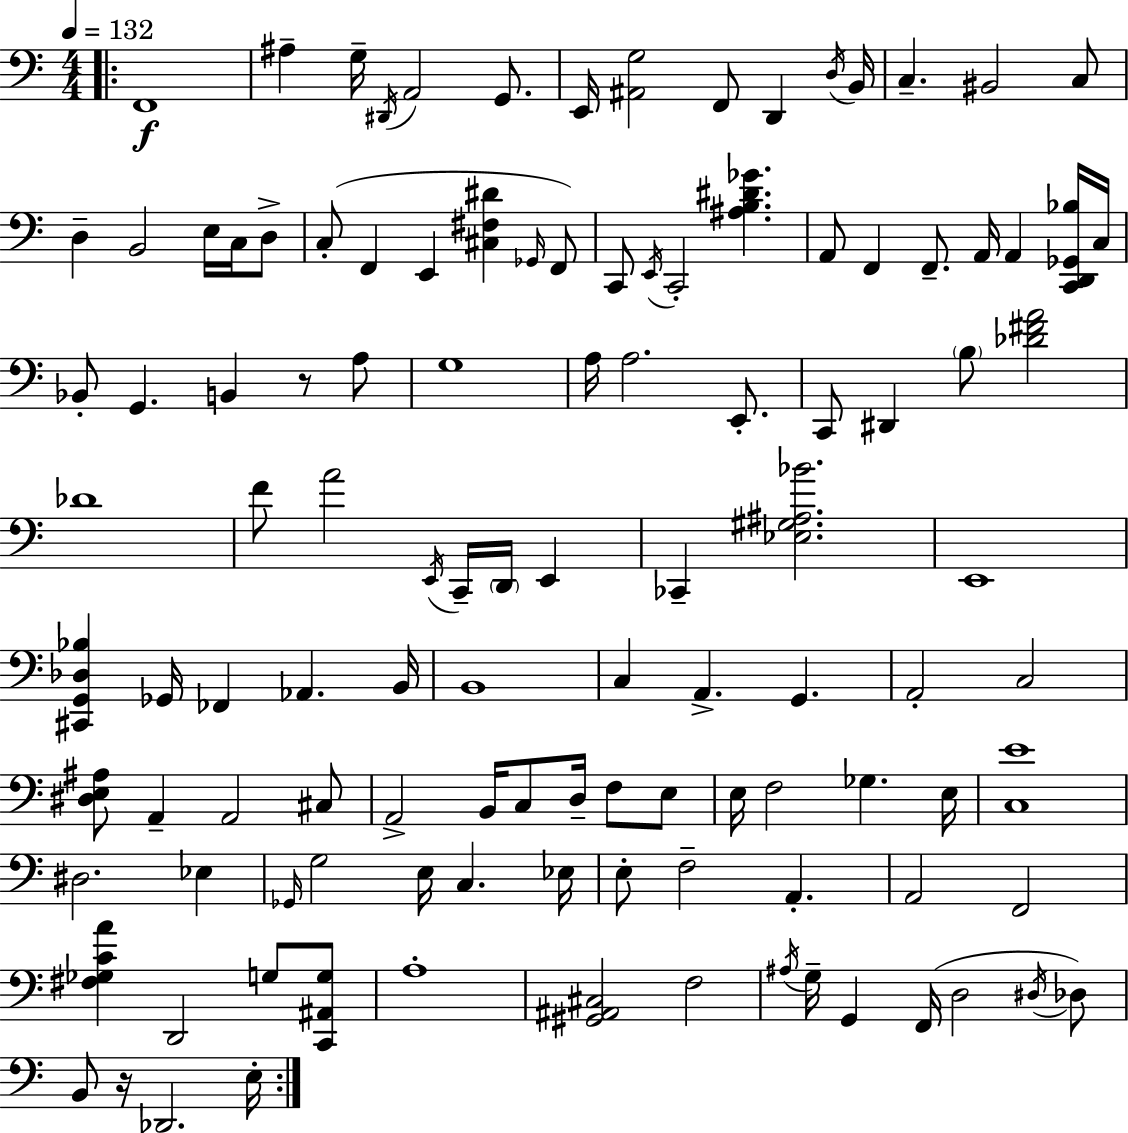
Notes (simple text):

F2/w A#3/q G3/s {D#2/s} A2/h G2/e. E2/s [A#2,G3]/h F2/e D2/q {D3/s} B2/s C3/q. B#2/h C3/e D3/q B2/h E3/s C3/s D3/e C3/e F2/q E2/q [C#3,F#3,D#4]/q {Gb2/s} F2/e C2/e {E2/s} C2/h [A#3,B3,D#4,Gb4]/q. A2/e F2/q F2/e. A2/s A2/q [C2,D2,Gb2,Bb3]/s C3/s Bb2/e G2/q. B2/q R/e A3/e G3/w A3/s A3/h. E2/e. C2/e D#2/q B3/e [Db4,F#4,A4]/h Db4/w F4/e A4/h {E2/s} C2/s D2/s E2/q Cb2/q [Eb3,G#3,A#3,Bb4]/h. E2/w [C#2,G2,Db3,Bb3]/q Gb2/s Fb2/q Ab2/q. B2/s B2/w C3/q A2/q. G2/q. A2/h C3/h [D#3,E3,A#3]/e A2/q A2/h C#3/e A2/h B2/s C3/e D3/s F3/e E3/e E3/s F3/h Gb3/q. E3/s [C3,E4]/w D#3/h. Eb3/q {Gb2/s} G3/h E3/s C3/q. Eb3/s E3/e F3/h A2/q. A2/h F2/h [F#3,Gb3,C4,A4]/q D2/h G3/e [C2,A#2,G3]/e A3/w [G#2,A#2,C#3]/h F3/h {A#3/s} G3/s G2/q F2/s D3/h {D#3/s} Db3/e B2/e R/s Db2/h. E3/s